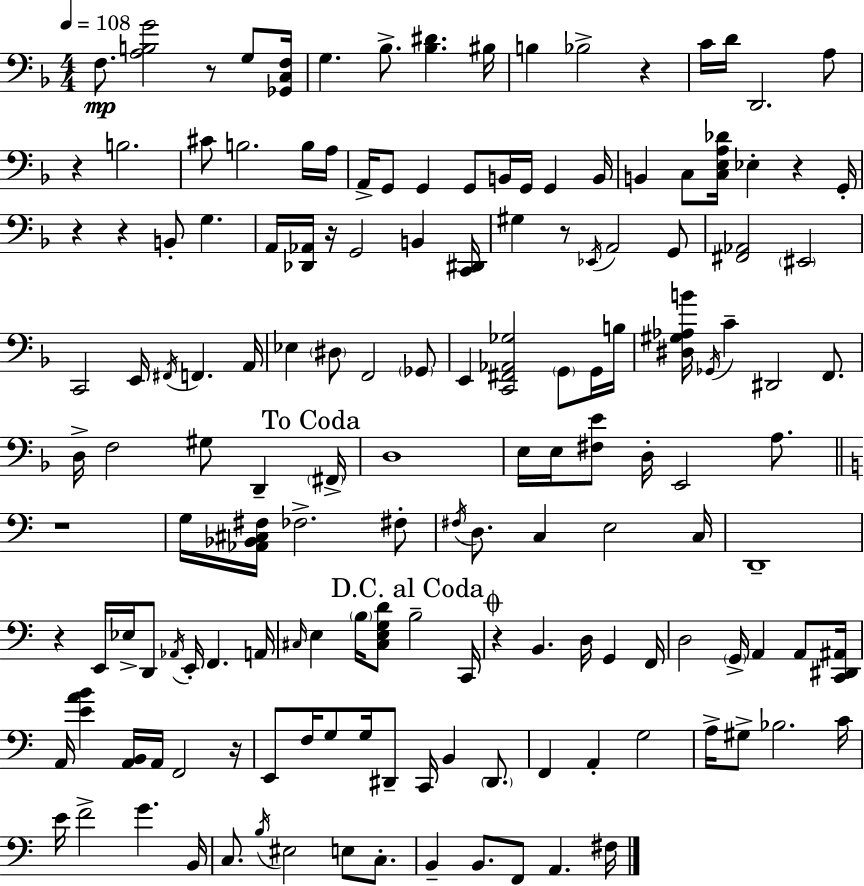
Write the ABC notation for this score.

X:1
T:
M:4/4
L:1/8
Q:1/4=108
K:Dm clef=bass
!mp!F,3/2 [A,=B,G]4 z G, [_G,,C,F,]/2 | G,3 !accent!B,3/2 [B,^D]3 ^B,/2 | =B,2 !accent!_B,4 z2 | C/2 D/2 D,,6 A, |
z2 =B,6 | ^C =B,6 =B,/2 A,/2 | !accent!A,,/2 G,, G,,2 G,, =B,,/2 G,,/2 G,,2 =B,,/2 | =B,,2 C, [C,E,A,_D]/2 ._E,2 z2 .G,,/2 |
z2 z2 .=B,, G,3 | A,,/2 [_D,,_A,,]/2 z/2 G,,4 =B,,2 [C,,^D,,]/2 | ^G,2 z {/_E,,/2} A,,4 =G,, | [^F,,_A,,]4 ^E,,4 |
C,,4 E,,/2 {/^F,,/2} =F,,3 A,,/2 | _E,2 ^D, F,,4 _G,, | E,,2 [C,,^F,,_A,,_G,]4 =G,, =G,,/2 =B,/2 | [^D,^G,_A,=B]/2 {/_G,,/2} !tenuto!C2 ^D,,4 F,,3/2 |
!accent!D,/2 F,4 ^G, !tenuto!D,,2 !accent!^F,,/2 "^To Coda"| D,8 | E,/2 E,/2 [^F,E] .D,/2 E,,4 A,3/2 ||
K:C clef=bass
z8 | G,/2 [_A,,_B,,^C,^F,]/2 !accent!_F,6 .^F, | {/^F,/2} D,3/2 C,2 E,4 C,/2 | !tenuto!D,,8 |
z2 E,,/2 !accent!_E,/2 D,, {/_A,,/2} .=E,,/2 F,,3 =A,,/2 | {^C,/2} E,2 B,/2 [^C,E,G,D] !tenuto!B,4 =C,,/2 "^D.C. al Coda"| !coda!z2 B,,3 D,/2 G,,2 F,,/2 | D,4 !accent!G,,/2 A,,2 A,, [C,,^D,,^A,,]/2 |
A,,/2 [EAB]2 [A,,B,,]/2 A,,/2 F,,4 z/2 | E,, F,/2 G, G,/2 !tenuto!^D,, C,,/2 B,,2 ^D,,3/2 | F,,2 .A,,2 G,4 | !accent!A,/2 !accent!^G, _B,6 C/2 |
E/2 !accent!F4 G3 B,,/2 | C,3/2 {/B,/2} ^E,4 =E, .C,3/2 | !tenuto!B,,2 B,,3/2 F,, A,,3 ^F,/2 |]